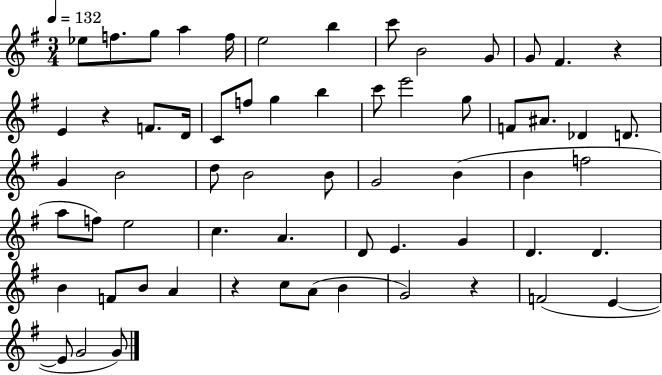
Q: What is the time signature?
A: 3/4